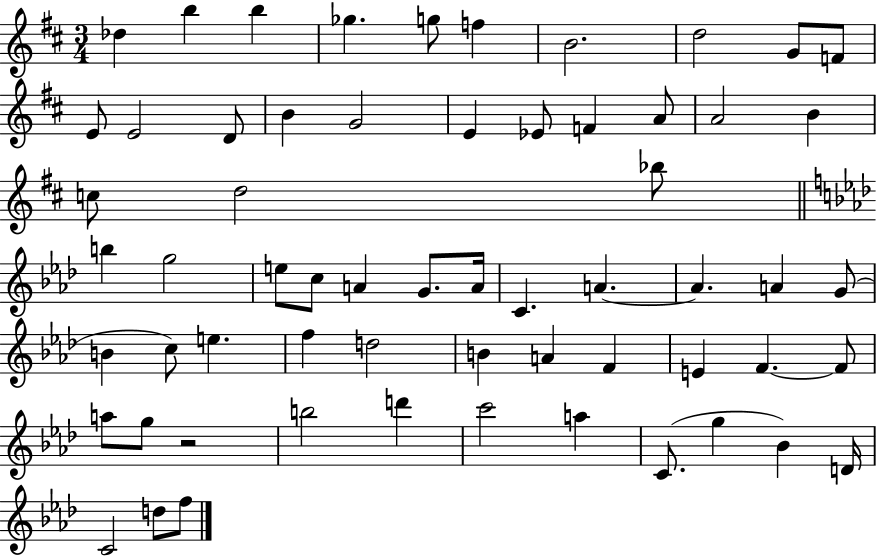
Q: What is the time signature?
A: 3/4